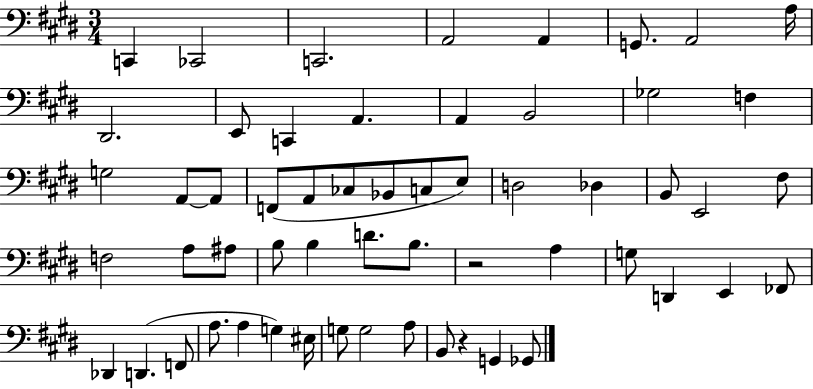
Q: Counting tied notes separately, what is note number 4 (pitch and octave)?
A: A2